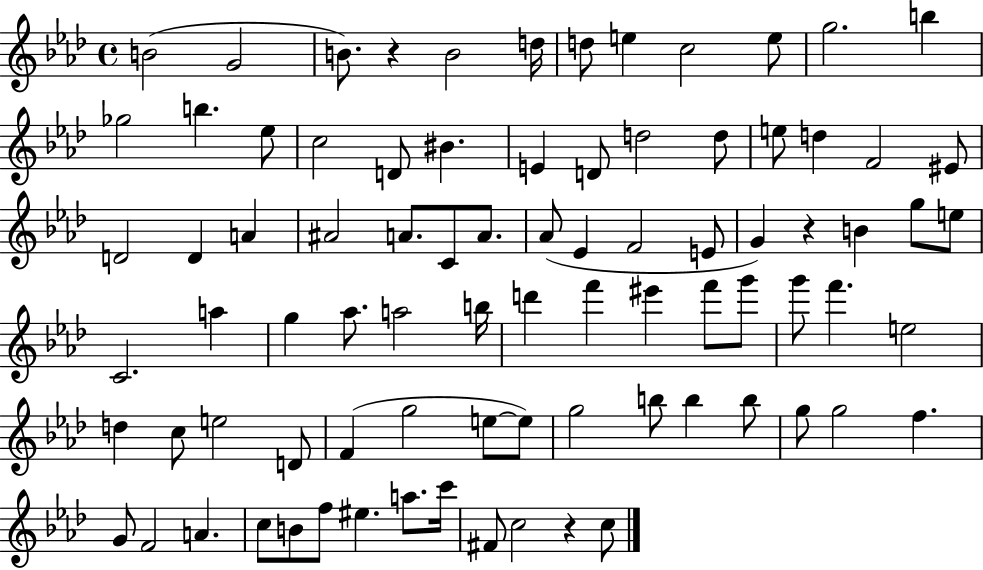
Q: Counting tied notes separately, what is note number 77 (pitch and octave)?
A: A5